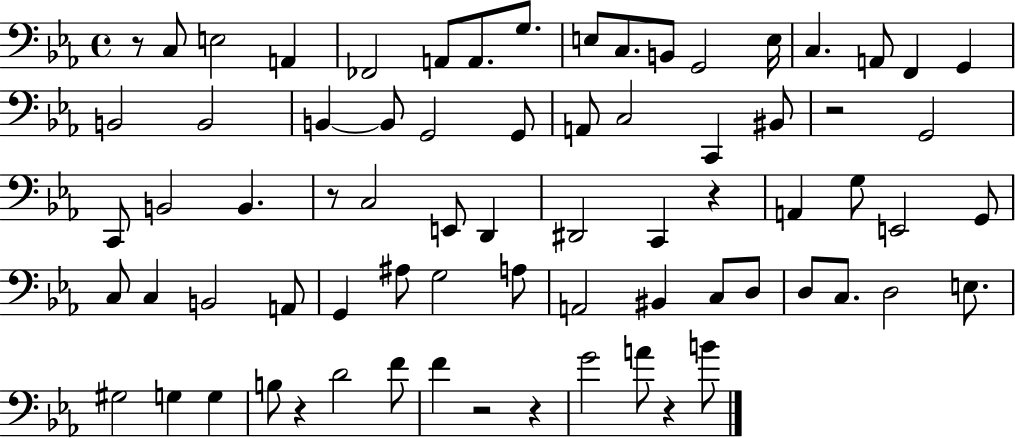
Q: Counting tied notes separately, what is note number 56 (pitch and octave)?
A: G#3